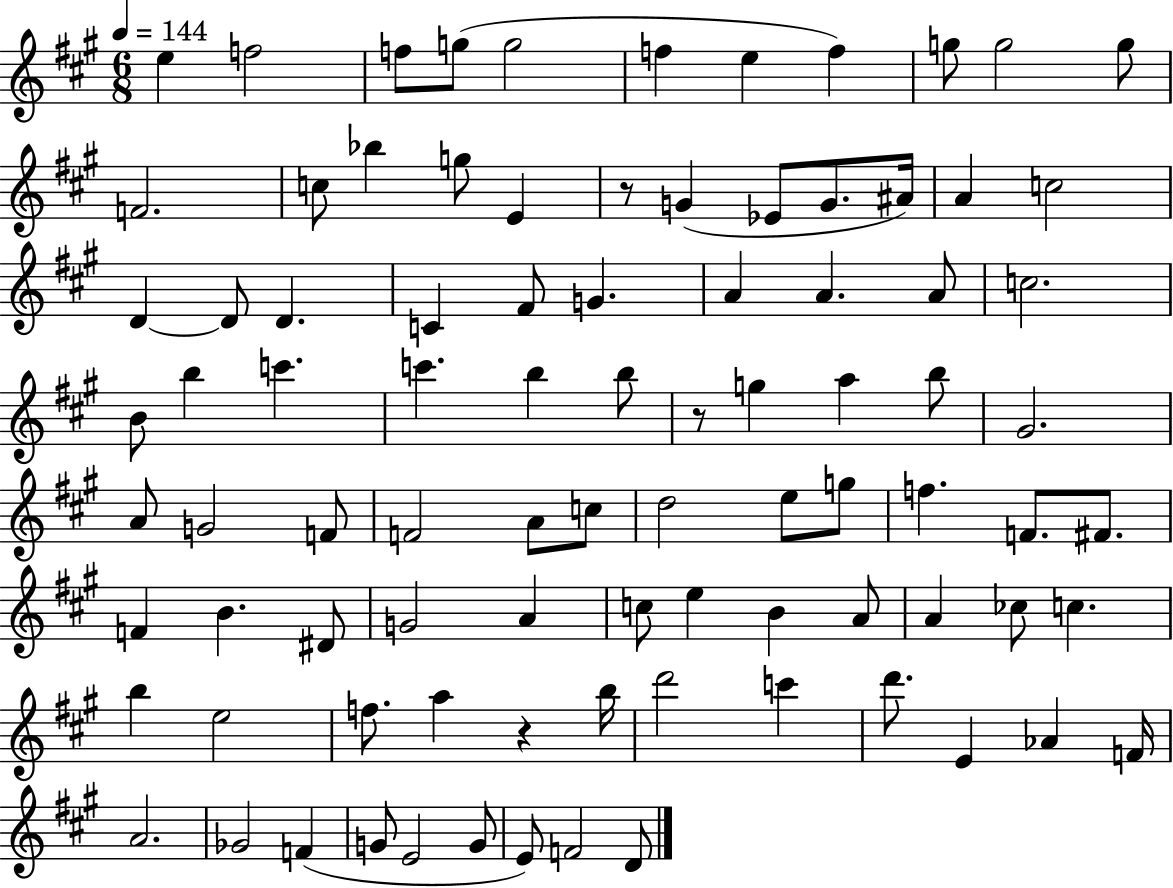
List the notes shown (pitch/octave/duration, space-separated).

E5/q F5/h F5/e G5/e G5/h F5/q E5/q F5/q G5/e G5/h G5/e F4/h. C5/e Bb5/q G5/e E4/q R/e G4/q Eb4/e G4/e. A#4/s A4/q C5/h D4/q D4/e D4/q. C4/q F#4/e G4/q. A4/q A4/q. A4/e C5/h. B4/e B5/q C6/q. C6/q. B5/q B5/e R/e G5/q A5/q B5/e G#4/h. A4/e G4/h F4/e F4/h A4/e C5/e D5/h E5/e G5/e F5/q. F4/e. F#4/e. F4/q B4/q. D#4/e G4/h A4/q C5/e E5/q B4/q A4/e A4/q Cb5/e C5/q. B5/q E5/h F5/e. A5/q R/q B5/s D6/h C6/q D6/e. E4/q Ab4/q F4/s A4/h. Gb4/h F4/q G4/e E4/h G4/e E4/e F4/h D4/e